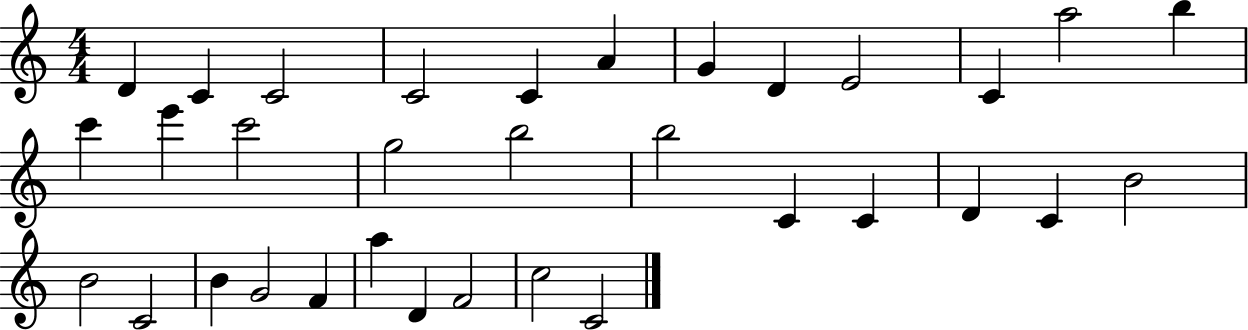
X:1
T:
M:4/4
L:1/8
K:C
D2 C2 C4 | C4 C2 A2 | G2 D2 E4 | C2 a4 b2 |
c'2 e'2 c'4 | g4 b4 | b4 C2 C2 | D2 C2 B4 |
B4 C4 | B2 G4 F2 | a2 D2 F4 | c4 C4 |]